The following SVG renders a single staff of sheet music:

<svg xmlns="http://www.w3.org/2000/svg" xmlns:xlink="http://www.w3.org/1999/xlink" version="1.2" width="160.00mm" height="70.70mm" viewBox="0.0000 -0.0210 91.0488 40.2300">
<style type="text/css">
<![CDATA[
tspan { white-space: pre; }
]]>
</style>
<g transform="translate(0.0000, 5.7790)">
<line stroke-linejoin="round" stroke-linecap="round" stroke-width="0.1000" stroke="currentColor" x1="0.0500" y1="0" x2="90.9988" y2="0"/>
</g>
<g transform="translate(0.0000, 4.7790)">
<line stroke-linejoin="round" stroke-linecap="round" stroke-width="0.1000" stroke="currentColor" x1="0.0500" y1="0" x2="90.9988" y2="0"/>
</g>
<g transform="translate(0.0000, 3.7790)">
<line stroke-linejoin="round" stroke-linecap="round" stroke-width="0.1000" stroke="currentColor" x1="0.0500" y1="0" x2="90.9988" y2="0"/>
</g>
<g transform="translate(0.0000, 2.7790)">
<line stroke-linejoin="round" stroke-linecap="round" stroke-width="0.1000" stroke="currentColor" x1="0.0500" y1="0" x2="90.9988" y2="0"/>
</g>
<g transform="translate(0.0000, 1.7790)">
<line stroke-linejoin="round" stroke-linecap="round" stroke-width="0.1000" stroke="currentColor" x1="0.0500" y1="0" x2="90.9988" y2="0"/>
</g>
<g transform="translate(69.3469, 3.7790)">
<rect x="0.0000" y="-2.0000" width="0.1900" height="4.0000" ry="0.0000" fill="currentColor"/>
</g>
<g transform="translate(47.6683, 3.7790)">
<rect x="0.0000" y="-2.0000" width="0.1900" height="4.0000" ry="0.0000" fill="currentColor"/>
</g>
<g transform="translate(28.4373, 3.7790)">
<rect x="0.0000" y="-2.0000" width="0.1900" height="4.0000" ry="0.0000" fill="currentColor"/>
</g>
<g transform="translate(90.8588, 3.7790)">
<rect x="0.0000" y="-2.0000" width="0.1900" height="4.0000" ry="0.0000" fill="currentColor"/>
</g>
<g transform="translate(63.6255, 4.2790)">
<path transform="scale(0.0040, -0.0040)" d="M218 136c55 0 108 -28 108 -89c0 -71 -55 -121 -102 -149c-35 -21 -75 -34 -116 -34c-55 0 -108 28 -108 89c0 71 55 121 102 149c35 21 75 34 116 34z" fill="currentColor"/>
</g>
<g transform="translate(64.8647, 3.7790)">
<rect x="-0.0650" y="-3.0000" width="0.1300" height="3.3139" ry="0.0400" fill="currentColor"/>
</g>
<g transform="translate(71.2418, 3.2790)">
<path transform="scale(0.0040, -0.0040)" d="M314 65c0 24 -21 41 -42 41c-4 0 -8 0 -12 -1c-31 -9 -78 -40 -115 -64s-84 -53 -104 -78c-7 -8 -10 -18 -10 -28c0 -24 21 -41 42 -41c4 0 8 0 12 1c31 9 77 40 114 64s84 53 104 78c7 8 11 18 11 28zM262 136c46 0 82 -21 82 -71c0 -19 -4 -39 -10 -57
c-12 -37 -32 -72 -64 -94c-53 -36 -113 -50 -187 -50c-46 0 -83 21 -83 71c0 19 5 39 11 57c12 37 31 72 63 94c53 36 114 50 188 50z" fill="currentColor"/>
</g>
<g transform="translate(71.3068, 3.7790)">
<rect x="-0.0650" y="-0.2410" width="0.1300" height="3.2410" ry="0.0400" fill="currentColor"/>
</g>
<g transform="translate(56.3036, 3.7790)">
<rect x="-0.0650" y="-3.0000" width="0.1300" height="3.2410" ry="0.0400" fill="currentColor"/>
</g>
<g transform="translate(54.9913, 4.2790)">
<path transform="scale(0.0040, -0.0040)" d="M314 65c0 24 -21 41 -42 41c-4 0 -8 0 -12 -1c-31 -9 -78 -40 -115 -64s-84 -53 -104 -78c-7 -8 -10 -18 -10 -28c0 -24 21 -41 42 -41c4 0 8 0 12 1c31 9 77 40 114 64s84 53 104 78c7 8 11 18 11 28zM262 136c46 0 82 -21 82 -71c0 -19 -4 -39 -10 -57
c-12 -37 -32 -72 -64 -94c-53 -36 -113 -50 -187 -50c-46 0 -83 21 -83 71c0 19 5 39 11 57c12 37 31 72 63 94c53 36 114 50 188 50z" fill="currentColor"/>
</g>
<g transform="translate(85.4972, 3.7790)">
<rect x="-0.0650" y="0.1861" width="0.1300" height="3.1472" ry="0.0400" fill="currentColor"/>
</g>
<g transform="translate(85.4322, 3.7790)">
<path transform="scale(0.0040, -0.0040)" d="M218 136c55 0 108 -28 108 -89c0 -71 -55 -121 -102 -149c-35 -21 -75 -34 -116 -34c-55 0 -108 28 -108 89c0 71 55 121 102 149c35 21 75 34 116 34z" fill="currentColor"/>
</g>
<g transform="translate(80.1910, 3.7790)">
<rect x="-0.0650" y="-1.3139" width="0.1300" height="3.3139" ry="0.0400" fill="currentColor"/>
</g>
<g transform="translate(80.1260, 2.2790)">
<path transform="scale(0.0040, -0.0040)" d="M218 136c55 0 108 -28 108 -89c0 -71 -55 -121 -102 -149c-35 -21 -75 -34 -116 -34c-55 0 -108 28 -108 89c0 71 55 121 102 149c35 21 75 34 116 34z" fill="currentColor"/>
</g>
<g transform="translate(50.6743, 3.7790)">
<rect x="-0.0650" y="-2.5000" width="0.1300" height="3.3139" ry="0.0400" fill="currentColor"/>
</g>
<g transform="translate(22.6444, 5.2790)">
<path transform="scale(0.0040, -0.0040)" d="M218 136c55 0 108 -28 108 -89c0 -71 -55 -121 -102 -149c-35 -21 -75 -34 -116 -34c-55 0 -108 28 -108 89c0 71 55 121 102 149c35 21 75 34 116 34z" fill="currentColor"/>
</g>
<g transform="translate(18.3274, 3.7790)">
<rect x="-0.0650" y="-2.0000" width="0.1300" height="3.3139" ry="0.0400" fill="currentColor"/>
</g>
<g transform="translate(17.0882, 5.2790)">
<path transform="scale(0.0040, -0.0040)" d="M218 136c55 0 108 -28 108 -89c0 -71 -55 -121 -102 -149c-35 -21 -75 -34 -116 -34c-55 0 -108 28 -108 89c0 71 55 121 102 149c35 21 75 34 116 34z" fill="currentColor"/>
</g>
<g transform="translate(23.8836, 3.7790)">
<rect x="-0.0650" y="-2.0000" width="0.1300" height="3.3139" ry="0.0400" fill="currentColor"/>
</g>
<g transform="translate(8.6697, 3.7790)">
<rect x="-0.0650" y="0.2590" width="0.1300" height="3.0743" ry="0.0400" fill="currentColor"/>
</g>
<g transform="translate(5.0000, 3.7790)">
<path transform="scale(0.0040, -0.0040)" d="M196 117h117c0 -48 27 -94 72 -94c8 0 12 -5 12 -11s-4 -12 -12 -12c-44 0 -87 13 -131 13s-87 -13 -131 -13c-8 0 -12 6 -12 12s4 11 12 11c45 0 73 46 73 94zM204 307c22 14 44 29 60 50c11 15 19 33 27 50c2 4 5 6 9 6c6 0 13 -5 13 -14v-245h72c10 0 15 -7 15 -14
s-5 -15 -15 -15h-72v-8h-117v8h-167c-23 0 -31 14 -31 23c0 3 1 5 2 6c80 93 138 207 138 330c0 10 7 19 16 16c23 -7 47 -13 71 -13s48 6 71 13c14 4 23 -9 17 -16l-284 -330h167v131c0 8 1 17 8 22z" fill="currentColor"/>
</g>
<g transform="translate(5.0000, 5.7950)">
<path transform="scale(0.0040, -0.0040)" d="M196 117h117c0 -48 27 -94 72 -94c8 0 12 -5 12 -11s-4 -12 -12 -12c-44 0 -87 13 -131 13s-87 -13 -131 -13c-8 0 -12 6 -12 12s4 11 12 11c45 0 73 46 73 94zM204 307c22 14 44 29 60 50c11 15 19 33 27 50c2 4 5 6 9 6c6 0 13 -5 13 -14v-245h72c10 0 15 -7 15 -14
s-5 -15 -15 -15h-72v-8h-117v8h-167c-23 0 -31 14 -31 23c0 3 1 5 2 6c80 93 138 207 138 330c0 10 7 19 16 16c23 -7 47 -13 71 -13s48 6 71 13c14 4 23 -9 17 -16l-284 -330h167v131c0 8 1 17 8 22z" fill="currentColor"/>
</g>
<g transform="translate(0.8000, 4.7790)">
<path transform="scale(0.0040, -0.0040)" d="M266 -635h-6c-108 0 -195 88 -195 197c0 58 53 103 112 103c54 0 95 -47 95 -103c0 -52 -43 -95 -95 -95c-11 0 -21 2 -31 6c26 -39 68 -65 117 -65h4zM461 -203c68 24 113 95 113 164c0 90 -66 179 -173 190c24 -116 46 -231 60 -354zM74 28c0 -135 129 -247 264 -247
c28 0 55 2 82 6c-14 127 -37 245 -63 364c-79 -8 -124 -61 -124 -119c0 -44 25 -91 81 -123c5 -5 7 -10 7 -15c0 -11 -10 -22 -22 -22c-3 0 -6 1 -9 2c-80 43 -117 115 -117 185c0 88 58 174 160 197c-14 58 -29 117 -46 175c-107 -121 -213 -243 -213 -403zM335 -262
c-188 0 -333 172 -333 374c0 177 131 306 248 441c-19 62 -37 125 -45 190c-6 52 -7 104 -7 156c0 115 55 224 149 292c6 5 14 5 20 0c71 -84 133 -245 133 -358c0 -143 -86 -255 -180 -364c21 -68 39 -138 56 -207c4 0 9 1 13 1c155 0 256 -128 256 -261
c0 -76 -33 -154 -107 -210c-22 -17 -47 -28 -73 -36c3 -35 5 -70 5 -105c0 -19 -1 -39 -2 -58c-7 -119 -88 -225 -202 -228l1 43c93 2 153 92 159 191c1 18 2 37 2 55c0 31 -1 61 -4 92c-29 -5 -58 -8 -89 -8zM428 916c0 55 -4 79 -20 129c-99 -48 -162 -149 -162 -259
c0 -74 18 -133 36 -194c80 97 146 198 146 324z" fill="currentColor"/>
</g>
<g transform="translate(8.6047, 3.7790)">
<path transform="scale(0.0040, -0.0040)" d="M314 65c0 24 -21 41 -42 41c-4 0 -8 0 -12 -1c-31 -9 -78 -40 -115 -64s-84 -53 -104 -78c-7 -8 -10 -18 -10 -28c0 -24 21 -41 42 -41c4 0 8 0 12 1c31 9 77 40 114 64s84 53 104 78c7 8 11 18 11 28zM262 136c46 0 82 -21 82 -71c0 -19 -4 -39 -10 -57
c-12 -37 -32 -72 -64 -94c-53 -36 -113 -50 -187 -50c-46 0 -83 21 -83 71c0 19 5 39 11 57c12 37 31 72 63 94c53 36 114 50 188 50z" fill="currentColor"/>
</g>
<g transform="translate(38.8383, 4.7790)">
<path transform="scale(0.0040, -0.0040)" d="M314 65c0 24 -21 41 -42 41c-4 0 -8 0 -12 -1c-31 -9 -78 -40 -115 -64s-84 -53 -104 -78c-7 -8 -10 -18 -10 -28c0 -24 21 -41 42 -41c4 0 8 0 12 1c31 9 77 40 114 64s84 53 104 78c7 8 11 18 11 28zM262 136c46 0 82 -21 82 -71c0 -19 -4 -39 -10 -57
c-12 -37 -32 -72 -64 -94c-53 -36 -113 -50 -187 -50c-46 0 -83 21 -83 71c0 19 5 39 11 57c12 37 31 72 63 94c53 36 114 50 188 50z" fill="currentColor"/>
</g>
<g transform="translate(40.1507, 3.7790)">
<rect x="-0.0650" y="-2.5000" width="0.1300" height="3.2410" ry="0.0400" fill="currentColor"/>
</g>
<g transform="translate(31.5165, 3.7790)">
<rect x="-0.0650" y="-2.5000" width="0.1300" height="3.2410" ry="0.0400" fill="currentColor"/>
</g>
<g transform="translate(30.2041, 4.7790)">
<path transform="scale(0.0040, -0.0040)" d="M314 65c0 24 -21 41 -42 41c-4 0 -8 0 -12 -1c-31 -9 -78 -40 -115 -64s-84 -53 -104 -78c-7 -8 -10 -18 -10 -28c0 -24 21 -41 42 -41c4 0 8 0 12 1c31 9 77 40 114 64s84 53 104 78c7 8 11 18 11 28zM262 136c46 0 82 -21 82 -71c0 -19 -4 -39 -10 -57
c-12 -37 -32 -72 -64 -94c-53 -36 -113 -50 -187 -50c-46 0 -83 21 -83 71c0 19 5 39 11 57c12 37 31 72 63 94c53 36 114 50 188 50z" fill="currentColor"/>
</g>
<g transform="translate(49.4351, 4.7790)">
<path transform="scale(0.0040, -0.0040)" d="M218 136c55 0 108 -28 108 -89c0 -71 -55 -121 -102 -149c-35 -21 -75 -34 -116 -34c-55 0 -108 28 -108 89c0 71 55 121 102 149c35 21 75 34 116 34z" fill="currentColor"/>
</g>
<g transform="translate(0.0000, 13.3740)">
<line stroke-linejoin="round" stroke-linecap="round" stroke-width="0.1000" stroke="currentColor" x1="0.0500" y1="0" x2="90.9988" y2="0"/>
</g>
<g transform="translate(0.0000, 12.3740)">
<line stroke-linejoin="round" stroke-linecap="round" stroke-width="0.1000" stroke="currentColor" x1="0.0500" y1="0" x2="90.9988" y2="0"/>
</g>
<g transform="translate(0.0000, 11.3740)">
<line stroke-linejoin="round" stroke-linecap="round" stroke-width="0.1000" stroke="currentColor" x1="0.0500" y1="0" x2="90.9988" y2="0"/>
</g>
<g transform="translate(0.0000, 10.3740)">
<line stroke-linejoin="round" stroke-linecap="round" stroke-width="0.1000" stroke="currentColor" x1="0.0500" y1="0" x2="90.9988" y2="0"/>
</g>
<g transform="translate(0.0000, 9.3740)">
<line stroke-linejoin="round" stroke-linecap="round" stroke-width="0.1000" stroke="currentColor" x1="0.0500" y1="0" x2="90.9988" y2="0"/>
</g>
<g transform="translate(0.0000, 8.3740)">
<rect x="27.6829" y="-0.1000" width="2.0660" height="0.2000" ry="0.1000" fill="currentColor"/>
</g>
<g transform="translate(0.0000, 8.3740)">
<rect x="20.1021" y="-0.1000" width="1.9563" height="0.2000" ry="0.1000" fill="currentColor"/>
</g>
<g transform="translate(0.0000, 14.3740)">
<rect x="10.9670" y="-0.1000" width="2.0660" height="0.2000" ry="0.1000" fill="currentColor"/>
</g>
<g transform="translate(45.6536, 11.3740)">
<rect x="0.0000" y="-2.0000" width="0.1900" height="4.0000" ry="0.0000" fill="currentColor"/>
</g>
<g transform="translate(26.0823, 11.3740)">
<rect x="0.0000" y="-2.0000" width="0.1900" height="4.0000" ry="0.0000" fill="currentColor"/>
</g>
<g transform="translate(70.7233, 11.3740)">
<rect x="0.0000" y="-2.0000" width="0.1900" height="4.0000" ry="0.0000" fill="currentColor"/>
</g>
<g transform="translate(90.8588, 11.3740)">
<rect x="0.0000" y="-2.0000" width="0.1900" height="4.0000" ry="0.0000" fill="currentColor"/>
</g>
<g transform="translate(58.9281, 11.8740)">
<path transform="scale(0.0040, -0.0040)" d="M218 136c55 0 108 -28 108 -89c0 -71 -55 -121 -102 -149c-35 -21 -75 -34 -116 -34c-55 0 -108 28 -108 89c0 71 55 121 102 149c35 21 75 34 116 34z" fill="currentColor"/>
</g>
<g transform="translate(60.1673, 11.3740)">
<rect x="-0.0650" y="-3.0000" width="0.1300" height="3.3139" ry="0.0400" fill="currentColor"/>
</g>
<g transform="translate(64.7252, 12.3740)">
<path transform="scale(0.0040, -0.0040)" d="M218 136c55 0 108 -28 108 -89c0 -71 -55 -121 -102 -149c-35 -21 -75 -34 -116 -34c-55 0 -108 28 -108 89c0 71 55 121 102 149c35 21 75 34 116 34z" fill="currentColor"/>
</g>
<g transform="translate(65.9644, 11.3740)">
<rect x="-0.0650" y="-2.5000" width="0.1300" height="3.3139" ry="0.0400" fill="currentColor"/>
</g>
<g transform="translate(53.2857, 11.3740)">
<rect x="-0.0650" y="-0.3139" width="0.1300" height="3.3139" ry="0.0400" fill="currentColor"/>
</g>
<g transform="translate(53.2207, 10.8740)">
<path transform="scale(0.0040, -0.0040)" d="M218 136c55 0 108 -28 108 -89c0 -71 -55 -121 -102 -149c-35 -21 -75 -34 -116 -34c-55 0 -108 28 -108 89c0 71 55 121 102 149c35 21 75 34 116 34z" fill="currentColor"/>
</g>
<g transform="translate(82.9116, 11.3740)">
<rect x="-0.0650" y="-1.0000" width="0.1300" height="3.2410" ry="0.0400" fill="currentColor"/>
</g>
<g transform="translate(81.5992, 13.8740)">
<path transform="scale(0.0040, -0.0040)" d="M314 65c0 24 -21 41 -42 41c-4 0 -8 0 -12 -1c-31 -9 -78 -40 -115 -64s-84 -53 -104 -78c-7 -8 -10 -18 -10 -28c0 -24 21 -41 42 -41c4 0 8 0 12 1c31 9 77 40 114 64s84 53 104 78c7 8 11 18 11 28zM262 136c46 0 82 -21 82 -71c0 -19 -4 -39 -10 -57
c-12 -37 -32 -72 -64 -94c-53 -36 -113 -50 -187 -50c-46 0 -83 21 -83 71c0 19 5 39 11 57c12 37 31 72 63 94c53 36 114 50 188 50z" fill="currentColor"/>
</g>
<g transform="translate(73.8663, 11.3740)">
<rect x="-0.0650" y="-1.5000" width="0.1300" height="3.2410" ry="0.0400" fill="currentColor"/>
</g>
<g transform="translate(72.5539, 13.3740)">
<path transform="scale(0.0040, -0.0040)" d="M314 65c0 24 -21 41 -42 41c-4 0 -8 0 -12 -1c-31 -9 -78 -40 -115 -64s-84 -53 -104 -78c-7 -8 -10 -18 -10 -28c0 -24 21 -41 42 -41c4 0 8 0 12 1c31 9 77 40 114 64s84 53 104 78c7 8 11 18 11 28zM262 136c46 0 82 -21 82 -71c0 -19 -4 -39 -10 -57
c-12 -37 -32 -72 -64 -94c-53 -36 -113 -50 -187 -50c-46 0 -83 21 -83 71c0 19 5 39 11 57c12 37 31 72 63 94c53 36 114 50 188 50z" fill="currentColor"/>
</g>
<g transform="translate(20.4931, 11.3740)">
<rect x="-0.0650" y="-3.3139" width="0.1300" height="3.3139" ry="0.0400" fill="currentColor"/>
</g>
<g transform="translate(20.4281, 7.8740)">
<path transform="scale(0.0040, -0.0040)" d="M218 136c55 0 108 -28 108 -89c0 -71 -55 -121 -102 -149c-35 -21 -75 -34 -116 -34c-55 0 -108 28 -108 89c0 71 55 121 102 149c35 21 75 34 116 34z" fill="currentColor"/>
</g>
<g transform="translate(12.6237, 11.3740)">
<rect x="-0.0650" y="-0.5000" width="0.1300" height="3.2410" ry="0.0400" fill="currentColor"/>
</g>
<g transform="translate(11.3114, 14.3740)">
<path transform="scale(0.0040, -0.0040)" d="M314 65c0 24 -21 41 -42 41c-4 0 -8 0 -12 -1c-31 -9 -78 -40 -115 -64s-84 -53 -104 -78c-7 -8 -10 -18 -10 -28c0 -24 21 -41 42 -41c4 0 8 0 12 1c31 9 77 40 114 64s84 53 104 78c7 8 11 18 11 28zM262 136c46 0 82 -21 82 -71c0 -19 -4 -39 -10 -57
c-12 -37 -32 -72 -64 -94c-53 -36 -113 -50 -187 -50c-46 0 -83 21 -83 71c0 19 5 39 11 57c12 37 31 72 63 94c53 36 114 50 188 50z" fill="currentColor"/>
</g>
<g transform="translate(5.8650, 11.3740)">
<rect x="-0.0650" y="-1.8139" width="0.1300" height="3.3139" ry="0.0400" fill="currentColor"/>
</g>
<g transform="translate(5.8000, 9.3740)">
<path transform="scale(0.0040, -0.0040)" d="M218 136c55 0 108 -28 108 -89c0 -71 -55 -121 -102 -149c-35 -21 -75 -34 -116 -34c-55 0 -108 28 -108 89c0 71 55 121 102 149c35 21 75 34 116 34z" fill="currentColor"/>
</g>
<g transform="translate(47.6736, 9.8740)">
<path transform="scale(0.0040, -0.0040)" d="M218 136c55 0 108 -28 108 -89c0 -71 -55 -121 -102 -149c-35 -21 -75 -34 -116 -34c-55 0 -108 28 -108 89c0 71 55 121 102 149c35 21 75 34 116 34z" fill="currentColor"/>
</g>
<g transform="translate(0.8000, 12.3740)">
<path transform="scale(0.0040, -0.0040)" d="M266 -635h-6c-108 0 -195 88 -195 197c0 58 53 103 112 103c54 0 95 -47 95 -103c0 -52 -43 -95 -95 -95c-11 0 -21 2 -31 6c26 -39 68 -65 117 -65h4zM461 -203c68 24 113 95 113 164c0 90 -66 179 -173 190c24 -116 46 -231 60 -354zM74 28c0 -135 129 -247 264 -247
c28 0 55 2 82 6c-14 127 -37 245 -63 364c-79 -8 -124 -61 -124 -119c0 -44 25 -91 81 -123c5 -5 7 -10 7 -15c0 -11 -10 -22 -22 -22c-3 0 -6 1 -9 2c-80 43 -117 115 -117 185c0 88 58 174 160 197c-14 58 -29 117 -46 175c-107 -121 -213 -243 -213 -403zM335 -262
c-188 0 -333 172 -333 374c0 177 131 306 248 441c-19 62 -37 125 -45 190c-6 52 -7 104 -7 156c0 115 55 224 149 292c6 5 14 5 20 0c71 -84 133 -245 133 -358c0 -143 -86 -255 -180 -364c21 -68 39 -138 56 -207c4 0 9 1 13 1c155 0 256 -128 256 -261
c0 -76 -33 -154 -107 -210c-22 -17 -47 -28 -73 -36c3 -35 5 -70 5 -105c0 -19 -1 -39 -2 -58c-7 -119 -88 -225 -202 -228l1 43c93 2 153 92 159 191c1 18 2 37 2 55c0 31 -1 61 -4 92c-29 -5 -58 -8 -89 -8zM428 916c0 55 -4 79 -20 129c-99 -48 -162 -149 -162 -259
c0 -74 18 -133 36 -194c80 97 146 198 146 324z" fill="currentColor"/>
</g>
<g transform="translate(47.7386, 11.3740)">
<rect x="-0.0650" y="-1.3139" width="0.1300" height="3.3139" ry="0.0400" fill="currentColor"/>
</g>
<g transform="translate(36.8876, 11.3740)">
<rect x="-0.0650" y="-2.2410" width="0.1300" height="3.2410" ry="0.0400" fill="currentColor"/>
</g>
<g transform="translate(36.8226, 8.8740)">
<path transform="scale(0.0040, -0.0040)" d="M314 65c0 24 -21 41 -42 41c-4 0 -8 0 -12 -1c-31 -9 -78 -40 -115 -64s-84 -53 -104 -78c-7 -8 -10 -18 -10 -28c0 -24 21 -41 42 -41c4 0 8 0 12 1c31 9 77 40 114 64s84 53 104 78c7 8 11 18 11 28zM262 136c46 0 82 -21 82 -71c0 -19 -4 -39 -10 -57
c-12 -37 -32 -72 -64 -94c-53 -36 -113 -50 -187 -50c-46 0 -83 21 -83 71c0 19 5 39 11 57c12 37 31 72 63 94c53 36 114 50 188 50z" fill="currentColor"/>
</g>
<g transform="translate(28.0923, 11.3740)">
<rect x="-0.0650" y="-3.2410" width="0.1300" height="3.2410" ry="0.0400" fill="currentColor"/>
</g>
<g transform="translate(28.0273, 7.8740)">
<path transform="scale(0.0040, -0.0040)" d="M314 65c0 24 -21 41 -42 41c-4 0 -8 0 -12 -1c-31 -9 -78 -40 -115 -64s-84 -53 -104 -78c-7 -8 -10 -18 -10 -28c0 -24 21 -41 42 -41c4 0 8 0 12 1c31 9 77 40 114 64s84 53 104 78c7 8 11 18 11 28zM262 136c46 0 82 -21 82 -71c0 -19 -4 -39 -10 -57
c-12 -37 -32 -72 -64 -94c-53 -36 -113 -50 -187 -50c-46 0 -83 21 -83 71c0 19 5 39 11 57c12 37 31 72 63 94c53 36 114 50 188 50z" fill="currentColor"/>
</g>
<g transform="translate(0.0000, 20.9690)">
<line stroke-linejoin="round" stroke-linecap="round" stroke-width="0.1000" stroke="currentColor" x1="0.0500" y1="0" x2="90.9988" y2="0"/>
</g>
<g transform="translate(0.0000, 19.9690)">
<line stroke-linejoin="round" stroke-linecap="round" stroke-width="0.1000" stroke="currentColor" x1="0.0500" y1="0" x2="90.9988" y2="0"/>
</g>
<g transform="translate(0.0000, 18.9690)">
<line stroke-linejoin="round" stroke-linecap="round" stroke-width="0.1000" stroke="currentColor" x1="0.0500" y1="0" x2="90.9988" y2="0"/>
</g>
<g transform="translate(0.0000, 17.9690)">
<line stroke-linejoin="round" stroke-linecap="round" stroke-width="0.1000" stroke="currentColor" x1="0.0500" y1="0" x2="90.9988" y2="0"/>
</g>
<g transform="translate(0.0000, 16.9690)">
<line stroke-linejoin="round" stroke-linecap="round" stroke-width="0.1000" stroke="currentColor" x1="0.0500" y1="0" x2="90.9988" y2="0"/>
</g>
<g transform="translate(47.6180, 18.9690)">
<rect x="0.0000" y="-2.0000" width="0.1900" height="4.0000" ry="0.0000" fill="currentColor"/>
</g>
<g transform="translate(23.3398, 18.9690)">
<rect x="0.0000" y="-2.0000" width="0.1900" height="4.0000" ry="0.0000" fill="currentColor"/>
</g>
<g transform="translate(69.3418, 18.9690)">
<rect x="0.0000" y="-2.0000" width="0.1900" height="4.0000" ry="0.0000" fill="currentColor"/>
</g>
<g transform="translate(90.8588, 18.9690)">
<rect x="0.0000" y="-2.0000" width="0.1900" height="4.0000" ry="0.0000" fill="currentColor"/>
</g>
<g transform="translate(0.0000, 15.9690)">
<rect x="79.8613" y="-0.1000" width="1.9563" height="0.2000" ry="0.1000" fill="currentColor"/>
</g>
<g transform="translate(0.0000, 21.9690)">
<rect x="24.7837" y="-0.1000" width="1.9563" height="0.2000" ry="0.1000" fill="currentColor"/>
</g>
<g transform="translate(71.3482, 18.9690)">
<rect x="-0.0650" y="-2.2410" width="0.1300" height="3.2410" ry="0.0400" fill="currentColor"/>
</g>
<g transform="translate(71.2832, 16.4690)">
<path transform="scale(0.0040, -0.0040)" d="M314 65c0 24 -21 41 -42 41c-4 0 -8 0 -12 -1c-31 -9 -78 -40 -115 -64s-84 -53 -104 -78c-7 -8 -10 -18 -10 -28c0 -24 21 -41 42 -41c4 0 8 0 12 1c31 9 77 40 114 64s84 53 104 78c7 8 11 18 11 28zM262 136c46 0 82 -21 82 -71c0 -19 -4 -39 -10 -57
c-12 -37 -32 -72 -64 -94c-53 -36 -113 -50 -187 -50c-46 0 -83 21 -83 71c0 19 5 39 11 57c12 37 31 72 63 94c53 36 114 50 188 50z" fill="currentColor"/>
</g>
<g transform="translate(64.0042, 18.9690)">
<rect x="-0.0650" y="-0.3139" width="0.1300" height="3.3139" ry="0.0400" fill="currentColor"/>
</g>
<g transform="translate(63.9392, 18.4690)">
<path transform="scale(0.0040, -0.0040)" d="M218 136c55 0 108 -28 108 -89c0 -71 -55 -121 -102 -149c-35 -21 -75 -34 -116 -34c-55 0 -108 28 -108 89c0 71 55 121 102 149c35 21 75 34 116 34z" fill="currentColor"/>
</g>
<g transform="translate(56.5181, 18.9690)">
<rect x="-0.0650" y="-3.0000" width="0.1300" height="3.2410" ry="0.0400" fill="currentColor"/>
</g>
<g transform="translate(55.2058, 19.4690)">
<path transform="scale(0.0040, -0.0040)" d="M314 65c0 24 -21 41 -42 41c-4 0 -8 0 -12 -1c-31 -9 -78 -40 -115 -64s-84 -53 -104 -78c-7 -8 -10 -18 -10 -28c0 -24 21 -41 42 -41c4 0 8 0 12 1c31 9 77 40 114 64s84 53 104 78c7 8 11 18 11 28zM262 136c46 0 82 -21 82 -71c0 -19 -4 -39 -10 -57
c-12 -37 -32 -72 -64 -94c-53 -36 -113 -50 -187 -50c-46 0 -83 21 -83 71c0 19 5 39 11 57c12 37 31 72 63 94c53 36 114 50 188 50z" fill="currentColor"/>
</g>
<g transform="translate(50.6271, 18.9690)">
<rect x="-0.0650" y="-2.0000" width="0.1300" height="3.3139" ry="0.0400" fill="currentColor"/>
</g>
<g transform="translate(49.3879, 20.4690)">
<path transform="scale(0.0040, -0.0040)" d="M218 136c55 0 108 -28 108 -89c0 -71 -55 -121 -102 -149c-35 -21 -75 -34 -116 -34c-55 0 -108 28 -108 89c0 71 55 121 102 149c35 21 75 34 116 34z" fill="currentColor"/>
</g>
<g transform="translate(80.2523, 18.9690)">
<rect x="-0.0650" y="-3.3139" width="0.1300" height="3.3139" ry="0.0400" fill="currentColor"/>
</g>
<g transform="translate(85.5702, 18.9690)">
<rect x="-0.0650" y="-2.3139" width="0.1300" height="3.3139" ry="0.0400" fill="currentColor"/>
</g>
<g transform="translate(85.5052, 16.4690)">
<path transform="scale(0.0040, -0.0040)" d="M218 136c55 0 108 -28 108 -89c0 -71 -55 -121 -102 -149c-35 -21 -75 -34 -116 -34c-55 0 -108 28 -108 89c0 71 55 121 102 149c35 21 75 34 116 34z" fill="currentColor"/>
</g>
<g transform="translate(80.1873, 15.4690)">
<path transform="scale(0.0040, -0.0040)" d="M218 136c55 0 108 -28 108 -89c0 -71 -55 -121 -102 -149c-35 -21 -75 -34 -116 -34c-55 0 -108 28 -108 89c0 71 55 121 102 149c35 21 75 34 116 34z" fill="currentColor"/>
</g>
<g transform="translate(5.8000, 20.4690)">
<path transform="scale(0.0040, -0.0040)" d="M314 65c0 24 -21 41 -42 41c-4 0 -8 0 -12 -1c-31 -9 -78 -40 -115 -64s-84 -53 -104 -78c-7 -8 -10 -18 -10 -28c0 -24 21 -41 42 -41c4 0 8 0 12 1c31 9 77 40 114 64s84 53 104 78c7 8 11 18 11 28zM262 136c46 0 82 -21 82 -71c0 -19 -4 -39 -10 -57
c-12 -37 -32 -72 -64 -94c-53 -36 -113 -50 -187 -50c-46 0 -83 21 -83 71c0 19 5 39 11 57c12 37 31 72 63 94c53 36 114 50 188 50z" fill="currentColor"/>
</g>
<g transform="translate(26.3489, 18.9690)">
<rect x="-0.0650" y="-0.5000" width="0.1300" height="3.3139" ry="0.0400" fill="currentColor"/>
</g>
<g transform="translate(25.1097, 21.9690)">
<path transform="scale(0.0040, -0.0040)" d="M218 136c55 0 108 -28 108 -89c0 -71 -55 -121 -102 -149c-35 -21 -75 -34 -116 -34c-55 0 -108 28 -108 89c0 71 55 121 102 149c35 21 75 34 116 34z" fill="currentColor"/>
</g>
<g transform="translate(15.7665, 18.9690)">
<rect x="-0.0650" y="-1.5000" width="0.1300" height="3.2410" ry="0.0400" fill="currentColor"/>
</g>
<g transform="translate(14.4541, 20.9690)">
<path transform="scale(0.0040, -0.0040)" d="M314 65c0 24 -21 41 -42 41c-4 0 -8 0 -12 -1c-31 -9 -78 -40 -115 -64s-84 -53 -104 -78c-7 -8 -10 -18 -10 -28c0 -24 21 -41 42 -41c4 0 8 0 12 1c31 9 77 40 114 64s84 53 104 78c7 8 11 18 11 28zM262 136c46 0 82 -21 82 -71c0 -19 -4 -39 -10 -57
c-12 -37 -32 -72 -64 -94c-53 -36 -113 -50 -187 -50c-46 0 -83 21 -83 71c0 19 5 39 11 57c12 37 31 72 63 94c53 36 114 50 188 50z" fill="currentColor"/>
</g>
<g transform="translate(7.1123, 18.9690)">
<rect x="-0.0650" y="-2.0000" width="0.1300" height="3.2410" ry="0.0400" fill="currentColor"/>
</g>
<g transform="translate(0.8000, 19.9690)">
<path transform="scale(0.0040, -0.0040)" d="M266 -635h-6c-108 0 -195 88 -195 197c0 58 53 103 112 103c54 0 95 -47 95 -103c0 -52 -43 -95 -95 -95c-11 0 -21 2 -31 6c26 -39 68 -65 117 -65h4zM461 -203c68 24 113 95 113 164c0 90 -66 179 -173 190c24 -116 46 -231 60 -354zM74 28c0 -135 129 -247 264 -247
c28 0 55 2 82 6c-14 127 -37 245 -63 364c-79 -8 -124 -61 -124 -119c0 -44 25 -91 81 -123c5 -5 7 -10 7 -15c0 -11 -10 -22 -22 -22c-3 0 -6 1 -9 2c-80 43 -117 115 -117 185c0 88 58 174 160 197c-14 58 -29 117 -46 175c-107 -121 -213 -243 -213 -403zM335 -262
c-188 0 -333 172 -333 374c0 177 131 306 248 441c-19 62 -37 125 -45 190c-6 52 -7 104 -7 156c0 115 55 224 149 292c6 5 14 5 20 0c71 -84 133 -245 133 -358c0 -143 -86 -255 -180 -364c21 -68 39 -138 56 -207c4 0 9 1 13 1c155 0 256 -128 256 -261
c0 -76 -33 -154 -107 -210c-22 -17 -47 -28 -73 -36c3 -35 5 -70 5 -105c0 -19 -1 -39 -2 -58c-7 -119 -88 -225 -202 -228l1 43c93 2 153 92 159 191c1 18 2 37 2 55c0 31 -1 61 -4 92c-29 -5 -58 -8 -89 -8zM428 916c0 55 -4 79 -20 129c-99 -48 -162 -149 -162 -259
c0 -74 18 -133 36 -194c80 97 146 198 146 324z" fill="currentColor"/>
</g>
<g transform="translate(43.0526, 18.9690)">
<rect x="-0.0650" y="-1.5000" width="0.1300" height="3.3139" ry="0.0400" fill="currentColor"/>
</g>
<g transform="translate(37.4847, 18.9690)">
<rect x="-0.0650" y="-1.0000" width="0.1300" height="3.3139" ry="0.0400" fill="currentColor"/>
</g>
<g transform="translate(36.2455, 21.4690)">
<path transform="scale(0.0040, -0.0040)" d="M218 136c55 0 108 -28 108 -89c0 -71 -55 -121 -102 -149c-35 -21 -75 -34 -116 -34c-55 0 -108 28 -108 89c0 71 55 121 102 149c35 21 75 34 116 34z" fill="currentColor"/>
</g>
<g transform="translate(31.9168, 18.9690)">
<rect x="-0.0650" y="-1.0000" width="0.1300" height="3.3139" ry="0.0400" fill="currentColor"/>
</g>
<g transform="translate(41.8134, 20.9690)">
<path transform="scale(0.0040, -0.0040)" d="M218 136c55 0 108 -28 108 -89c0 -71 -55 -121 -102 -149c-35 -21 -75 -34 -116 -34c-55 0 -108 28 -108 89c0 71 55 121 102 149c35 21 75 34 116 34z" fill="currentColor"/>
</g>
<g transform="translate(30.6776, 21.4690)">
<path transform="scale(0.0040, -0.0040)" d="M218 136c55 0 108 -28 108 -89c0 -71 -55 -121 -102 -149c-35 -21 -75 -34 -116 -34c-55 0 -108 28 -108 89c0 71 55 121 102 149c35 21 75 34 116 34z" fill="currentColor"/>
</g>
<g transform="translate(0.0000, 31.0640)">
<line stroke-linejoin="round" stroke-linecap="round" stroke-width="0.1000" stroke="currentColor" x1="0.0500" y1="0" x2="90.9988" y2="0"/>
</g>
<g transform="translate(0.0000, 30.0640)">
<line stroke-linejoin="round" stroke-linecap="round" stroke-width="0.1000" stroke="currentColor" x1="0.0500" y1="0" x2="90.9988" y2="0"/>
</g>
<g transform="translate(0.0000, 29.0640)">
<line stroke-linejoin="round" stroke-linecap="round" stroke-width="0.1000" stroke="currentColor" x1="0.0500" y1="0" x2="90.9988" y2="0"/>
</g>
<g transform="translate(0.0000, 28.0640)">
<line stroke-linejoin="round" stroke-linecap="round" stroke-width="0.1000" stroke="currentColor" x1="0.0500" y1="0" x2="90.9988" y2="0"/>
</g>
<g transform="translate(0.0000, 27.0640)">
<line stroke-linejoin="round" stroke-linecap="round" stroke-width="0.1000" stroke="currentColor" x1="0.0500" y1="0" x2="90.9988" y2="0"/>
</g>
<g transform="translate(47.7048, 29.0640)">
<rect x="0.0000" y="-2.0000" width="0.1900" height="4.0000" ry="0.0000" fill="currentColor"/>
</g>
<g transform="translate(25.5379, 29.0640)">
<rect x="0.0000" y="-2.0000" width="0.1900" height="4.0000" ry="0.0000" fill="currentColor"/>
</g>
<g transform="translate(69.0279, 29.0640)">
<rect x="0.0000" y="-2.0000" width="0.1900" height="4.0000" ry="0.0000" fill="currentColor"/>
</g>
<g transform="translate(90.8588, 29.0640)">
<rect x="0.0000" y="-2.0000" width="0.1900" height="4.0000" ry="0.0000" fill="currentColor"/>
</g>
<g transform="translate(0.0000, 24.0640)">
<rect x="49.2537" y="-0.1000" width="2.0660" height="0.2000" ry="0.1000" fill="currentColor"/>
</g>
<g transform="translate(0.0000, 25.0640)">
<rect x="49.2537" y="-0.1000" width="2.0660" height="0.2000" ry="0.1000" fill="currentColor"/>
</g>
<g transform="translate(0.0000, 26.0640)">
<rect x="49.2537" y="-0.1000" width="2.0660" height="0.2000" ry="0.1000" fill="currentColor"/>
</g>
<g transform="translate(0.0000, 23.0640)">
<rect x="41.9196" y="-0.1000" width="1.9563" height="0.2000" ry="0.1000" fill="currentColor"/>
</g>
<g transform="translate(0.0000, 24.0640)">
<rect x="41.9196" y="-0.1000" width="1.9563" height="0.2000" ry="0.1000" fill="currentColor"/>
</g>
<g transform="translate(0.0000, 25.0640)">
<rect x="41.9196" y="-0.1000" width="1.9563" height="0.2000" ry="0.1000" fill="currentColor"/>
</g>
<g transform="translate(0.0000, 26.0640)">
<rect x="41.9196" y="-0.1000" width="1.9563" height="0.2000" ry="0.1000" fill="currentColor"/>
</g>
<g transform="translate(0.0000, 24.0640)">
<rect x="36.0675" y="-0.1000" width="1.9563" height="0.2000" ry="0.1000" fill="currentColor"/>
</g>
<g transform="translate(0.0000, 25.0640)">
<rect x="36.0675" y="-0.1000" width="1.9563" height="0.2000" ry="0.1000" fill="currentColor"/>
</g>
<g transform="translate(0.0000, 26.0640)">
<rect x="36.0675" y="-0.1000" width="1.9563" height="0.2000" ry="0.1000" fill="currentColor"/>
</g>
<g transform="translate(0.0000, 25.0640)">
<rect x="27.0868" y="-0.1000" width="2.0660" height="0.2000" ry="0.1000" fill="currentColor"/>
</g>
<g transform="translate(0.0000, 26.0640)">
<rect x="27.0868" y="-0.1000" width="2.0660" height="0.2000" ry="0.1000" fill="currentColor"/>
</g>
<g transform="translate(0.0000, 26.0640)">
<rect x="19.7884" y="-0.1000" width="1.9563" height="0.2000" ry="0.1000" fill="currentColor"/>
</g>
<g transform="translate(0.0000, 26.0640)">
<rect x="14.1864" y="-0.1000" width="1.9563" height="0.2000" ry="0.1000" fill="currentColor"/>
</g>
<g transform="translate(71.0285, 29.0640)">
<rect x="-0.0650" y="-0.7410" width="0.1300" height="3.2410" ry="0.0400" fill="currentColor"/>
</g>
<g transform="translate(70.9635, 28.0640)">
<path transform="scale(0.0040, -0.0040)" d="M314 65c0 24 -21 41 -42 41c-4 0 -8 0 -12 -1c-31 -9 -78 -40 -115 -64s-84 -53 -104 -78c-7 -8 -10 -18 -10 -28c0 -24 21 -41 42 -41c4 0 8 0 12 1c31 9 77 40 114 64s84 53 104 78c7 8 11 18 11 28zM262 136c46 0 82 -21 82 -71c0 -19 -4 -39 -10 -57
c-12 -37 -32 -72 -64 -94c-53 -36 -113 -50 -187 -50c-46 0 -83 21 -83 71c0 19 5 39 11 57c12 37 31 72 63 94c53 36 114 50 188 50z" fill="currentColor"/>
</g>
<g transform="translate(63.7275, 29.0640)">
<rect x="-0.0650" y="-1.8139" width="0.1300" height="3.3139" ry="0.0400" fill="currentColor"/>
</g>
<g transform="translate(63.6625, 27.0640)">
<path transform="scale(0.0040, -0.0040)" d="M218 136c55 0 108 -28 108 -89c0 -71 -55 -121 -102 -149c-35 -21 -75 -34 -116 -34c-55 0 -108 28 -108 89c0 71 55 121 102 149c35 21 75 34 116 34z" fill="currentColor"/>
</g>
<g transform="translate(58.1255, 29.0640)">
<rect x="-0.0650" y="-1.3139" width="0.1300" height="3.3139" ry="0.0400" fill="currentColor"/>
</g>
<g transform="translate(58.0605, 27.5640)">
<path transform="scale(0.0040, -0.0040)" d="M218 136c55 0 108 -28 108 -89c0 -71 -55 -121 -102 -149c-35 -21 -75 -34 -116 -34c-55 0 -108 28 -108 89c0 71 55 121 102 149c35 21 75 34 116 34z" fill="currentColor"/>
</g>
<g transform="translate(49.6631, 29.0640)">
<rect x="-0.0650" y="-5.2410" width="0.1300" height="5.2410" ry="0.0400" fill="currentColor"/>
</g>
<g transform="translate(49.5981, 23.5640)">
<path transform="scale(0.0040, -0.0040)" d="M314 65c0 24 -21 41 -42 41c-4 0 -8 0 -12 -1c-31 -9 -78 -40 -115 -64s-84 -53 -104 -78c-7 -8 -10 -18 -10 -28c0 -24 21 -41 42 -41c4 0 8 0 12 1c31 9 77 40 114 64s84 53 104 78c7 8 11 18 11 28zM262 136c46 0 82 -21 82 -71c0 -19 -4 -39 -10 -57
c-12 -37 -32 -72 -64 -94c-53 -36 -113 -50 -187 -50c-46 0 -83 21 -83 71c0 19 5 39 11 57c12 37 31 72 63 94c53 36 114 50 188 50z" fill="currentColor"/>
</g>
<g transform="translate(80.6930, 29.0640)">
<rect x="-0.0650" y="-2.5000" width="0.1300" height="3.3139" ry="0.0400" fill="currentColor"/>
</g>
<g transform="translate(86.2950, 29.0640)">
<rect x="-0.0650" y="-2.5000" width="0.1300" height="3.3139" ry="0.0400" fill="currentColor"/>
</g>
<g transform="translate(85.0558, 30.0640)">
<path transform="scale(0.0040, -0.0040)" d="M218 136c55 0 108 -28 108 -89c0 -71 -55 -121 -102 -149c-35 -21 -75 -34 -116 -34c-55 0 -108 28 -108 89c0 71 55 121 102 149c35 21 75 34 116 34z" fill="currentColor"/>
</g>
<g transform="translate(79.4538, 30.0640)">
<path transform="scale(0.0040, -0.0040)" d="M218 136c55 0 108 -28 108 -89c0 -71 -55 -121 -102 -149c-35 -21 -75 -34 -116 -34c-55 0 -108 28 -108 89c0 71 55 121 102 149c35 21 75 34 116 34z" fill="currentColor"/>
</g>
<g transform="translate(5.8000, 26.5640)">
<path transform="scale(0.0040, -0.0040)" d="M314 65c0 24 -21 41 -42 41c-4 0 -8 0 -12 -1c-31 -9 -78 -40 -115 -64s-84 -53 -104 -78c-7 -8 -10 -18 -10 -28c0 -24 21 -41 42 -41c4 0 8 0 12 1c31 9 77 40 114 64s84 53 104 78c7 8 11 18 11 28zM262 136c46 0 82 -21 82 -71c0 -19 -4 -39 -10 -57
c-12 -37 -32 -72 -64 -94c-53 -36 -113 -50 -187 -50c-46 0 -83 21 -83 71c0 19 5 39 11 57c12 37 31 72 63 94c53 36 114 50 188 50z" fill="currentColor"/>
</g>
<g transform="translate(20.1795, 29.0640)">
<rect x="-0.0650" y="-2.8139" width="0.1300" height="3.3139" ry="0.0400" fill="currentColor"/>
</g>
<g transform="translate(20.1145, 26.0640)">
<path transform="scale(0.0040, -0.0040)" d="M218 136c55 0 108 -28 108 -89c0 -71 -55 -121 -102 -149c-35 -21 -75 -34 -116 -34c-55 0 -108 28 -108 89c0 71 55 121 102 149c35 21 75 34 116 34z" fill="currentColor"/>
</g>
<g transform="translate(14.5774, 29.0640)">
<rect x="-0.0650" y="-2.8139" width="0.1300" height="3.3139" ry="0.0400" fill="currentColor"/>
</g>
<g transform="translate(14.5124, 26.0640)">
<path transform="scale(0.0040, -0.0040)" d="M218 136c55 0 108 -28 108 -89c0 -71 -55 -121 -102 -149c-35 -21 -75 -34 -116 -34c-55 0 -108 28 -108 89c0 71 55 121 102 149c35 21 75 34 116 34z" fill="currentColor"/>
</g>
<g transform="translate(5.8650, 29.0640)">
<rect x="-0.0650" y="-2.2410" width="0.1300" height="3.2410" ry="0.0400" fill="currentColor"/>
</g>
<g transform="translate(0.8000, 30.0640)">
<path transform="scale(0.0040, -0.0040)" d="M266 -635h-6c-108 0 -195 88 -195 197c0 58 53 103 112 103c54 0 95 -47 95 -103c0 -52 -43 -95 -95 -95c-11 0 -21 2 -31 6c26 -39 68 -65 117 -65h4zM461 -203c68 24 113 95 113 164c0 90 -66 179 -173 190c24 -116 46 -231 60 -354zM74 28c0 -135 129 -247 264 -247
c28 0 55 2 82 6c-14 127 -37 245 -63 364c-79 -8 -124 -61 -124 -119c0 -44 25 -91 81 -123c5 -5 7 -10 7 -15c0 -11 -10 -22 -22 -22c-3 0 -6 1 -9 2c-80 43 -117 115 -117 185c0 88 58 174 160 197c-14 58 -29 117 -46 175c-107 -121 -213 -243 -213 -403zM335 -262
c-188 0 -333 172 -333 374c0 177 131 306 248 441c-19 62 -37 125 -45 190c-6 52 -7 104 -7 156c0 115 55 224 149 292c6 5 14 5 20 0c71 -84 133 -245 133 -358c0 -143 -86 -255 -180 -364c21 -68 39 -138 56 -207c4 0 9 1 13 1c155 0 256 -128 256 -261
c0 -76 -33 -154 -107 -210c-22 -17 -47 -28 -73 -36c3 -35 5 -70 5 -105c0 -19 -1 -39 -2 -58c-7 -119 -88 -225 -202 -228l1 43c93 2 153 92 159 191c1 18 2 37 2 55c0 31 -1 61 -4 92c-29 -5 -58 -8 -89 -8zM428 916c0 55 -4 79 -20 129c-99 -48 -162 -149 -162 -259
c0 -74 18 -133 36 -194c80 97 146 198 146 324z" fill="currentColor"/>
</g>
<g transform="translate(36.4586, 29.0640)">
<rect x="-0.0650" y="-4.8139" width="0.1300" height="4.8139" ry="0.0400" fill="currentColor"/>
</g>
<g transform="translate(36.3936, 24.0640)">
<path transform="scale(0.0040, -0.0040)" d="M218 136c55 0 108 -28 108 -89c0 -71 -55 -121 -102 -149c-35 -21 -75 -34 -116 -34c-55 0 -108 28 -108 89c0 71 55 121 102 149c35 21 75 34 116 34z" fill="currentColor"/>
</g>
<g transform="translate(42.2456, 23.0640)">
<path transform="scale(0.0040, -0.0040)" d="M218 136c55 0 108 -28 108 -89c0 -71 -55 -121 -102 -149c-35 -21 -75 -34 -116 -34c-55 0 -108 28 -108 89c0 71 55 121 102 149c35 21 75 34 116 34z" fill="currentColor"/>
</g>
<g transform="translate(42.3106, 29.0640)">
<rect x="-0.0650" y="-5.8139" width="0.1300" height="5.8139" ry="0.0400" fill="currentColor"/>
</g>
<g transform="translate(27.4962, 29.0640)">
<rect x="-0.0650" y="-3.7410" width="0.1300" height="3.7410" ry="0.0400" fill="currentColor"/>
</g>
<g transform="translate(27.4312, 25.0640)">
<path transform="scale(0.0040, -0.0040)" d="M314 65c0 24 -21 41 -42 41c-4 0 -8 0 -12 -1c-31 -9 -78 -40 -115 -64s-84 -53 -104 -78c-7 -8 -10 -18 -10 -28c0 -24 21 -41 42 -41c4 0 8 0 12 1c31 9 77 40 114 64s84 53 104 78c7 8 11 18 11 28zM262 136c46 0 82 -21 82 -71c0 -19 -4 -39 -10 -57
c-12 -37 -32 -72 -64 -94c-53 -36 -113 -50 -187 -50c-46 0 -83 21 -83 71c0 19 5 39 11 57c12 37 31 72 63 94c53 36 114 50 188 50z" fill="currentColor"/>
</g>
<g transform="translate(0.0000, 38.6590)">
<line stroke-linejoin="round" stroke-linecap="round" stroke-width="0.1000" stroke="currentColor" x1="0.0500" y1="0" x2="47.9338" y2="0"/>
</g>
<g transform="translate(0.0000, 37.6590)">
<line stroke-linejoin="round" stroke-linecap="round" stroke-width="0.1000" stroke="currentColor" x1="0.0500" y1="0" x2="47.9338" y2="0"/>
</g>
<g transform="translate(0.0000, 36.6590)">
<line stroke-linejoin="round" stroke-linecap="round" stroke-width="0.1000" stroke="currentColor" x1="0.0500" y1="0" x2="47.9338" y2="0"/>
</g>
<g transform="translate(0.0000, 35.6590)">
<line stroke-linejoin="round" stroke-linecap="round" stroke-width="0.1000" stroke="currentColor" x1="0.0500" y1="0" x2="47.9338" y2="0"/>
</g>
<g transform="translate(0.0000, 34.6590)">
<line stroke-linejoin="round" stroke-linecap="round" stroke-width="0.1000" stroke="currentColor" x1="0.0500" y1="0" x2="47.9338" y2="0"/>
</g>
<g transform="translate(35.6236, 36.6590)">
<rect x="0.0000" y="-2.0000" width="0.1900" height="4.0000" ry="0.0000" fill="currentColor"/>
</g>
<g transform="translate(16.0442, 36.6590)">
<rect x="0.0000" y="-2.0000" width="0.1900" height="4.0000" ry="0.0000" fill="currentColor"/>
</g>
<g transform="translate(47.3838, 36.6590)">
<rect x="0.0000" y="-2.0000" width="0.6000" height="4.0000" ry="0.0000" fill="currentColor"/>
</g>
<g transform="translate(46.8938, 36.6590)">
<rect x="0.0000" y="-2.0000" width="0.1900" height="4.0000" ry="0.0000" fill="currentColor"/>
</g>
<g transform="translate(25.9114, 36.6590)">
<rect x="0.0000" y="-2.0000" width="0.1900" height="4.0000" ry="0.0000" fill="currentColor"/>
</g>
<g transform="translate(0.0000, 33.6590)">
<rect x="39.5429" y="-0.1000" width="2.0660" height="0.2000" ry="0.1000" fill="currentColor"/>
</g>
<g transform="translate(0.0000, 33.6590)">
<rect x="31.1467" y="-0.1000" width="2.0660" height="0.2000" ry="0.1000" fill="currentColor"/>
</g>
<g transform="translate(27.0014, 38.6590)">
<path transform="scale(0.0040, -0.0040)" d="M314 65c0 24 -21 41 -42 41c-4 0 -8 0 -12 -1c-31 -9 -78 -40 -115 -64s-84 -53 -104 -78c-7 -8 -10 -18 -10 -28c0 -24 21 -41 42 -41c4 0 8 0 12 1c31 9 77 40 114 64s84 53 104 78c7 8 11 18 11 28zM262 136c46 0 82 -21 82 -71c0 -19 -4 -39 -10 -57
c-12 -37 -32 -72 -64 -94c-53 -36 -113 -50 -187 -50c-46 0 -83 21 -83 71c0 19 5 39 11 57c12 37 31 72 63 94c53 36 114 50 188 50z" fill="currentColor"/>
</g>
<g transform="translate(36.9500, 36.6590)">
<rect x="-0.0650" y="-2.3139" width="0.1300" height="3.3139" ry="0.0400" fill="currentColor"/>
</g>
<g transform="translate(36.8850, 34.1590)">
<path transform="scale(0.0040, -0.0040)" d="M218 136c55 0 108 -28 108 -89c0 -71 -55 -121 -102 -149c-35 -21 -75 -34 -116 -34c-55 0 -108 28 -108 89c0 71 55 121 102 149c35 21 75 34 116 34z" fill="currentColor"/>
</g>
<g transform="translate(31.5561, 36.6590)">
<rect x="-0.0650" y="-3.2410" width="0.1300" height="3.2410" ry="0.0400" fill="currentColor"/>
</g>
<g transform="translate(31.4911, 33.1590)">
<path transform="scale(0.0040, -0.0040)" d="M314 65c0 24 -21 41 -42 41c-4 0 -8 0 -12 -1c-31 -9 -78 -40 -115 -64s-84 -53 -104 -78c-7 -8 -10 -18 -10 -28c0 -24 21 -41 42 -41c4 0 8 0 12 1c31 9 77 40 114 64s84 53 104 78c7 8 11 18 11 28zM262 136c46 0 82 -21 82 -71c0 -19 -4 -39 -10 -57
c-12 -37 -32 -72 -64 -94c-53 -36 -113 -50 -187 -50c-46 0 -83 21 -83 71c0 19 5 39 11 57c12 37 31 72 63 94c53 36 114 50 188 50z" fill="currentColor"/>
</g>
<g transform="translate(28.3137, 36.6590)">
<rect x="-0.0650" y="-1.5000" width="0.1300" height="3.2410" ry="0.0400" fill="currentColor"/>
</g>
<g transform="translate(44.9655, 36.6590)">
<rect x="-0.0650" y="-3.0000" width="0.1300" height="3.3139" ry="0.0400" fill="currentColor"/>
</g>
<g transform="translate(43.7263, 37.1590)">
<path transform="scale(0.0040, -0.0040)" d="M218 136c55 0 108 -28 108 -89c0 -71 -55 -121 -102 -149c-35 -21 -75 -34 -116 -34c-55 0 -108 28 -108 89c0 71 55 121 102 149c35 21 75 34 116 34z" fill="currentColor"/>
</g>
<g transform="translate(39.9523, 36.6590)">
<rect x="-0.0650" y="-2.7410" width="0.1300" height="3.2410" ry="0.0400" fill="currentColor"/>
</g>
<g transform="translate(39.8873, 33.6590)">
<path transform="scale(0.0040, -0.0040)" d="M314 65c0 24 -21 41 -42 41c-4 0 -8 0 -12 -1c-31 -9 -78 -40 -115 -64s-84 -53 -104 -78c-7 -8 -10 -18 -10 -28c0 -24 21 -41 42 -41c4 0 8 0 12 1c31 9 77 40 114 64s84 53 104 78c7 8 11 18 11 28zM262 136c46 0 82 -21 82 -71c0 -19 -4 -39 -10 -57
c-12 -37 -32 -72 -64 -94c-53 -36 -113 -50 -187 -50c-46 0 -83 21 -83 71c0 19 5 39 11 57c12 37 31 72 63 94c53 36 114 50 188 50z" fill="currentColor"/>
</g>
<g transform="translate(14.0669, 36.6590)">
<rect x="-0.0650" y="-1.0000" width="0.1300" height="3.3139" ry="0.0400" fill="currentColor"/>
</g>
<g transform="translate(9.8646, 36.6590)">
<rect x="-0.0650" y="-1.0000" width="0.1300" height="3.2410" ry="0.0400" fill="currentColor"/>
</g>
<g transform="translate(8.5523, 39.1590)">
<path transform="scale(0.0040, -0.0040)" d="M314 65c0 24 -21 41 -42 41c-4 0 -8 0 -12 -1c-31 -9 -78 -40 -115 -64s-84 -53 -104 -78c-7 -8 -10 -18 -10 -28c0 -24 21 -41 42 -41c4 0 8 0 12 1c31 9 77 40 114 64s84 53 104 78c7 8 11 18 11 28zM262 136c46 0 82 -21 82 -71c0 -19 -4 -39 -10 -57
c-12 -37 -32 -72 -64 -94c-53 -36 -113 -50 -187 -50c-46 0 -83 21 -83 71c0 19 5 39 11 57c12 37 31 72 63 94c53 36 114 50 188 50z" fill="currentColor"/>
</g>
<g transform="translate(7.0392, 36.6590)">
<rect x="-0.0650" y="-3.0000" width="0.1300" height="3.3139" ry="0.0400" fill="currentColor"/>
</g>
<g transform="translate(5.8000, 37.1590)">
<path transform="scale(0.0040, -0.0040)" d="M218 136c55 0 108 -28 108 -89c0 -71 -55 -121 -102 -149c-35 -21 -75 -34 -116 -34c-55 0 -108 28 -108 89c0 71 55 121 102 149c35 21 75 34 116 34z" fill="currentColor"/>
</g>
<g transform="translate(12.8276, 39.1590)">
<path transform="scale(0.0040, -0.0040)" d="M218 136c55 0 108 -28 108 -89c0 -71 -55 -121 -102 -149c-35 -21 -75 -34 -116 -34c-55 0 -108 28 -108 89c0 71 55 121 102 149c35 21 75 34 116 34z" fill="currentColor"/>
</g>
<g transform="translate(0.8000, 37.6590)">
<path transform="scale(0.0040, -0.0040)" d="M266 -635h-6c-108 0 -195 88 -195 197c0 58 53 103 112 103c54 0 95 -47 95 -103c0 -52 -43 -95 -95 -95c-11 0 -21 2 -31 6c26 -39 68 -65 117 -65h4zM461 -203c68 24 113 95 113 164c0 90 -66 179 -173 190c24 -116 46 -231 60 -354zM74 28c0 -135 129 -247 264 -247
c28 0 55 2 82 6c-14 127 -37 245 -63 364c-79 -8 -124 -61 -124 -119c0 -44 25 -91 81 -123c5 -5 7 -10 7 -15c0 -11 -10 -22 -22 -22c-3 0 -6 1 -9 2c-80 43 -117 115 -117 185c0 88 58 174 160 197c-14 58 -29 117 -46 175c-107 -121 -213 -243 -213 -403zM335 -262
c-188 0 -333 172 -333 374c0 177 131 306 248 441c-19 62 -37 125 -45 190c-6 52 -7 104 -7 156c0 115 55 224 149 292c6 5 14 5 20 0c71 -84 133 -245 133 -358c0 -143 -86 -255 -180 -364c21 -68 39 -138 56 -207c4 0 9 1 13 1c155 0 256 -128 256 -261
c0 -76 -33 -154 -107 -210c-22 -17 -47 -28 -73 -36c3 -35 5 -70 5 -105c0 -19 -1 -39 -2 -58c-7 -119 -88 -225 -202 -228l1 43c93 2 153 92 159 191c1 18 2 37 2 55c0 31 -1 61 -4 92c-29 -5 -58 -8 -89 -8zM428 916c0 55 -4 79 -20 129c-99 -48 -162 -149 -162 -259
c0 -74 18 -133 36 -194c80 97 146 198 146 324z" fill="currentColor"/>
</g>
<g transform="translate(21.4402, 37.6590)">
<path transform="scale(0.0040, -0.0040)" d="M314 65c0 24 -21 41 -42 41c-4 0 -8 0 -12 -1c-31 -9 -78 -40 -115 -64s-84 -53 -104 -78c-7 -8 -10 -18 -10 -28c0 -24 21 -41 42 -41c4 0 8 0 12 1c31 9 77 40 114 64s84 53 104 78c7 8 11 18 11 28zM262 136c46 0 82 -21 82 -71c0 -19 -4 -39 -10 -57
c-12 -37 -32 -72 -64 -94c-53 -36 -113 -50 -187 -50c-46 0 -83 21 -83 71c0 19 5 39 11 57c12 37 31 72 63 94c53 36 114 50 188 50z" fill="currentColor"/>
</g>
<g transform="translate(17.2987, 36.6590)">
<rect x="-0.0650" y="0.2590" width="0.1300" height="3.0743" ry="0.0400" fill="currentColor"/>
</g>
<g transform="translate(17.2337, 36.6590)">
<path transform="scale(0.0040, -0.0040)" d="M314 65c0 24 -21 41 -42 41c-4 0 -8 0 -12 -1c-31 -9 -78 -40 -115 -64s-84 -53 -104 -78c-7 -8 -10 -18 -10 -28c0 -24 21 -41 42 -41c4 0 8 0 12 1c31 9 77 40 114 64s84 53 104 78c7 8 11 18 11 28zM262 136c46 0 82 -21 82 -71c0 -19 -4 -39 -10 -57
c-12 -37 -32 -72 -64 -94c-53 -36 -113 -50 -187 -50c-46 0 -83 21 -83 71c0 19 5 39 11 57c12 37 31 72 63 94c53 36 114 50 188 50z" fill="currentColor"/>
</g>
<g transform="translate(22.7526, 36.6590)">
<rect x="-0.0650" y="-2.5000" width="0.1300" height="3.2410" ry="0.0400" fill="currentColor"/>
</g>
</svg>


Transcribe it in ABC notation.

X:1
T:
M:4/4
L:1/8
K:C
B4 F2 F2 | G4 G4 | G2 A4 A2 | c4 e2 B2 |
f2 C4 b2 | b4 g4 | e2 c2 A2 G2 | E4 D4 |
F4 E4 | C2 D2 D2 E2 | F2 A4 c2 | g4 b2 g2 |
g4 a2 a2 | c'4 e'2 g'2 | f'4 e2 f2 | d4 G2 G2 |
A2 D4 D2 | B4 G4 | E4 b4 | g2 a4 A2 |]